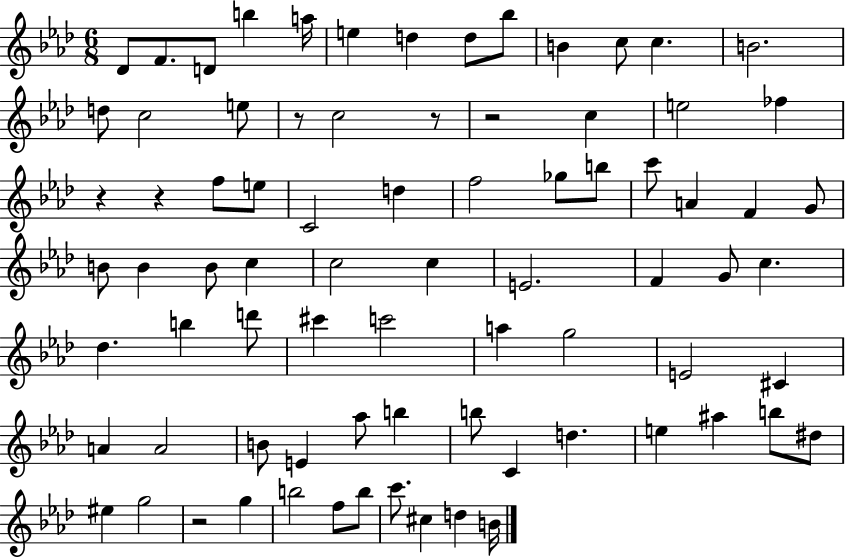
X:1
T:
M:6/8
L:1/8
K:Ab
D F3/2 =D =b2 =a/2 | =e2 =d2 =d b | =B2 c c3 | =B6 |
=d c4 =e | z c4 z | z4 c2 | =e4 _f2 |
z2 z2 f =e | C4 =d2 | f4 _g =b | c' =A2 F2 G |
=B =B2 =B c2 | c4 c2 | =E6 | F2 G c3 |
d3 =b2 =d' | ^c'2 =c'4 | =a2 g4 | =E4 ^C2 |
=A2 =A4 | =B =E2 a =b2 | =b C2 =d3 | =e2 ^a2 =b ^d |
^e2 g4 | z4 g2 | =b4 f =b | c'3/2 ^c2 =d2 =B/2 |]